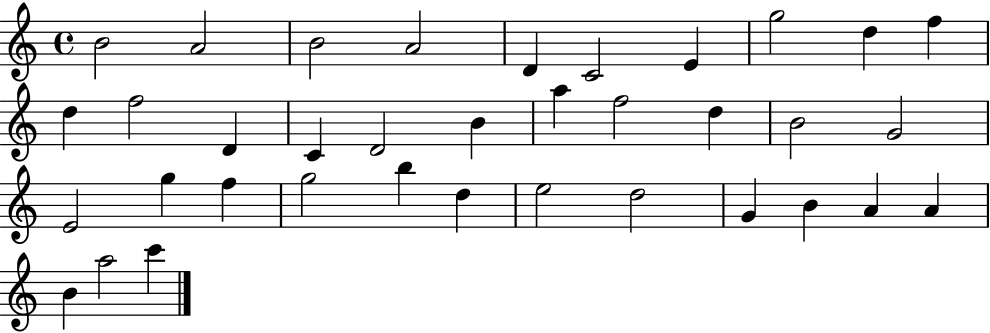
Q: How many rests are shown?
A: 0